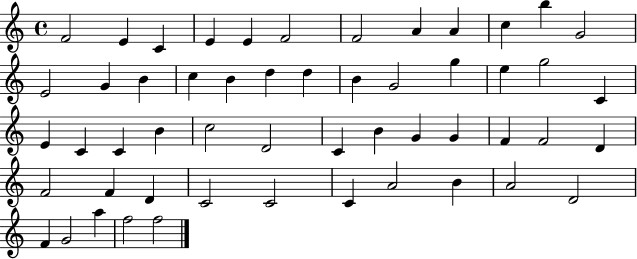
{
  \clef treble
  \time 4/4
  \defaultTimeSignature
  \key c \major
  f'2 e'4 c'4 | e'4 e'4 f'2 | f'2 a'4 a'4 | c''4 b''4 g'2 | \break e'2 g'4 b'4 | c''4 b'4 d''4 d''4 | b'4 g'2 g''4 | e''4 g''2 c'4 | \break e'4 c'4 c'4 b'4 | c''2 d'2 | c'4 b'4 g'4 g'4 | f'4 f'2 d'4 | \break f'2 f'4 d'4 | c'2 c'2 | c'4 a'2 b'4 | a'2 d'2 | \break f'4 g'2 a''4 | f''2 f''2 | \bar "|."
}